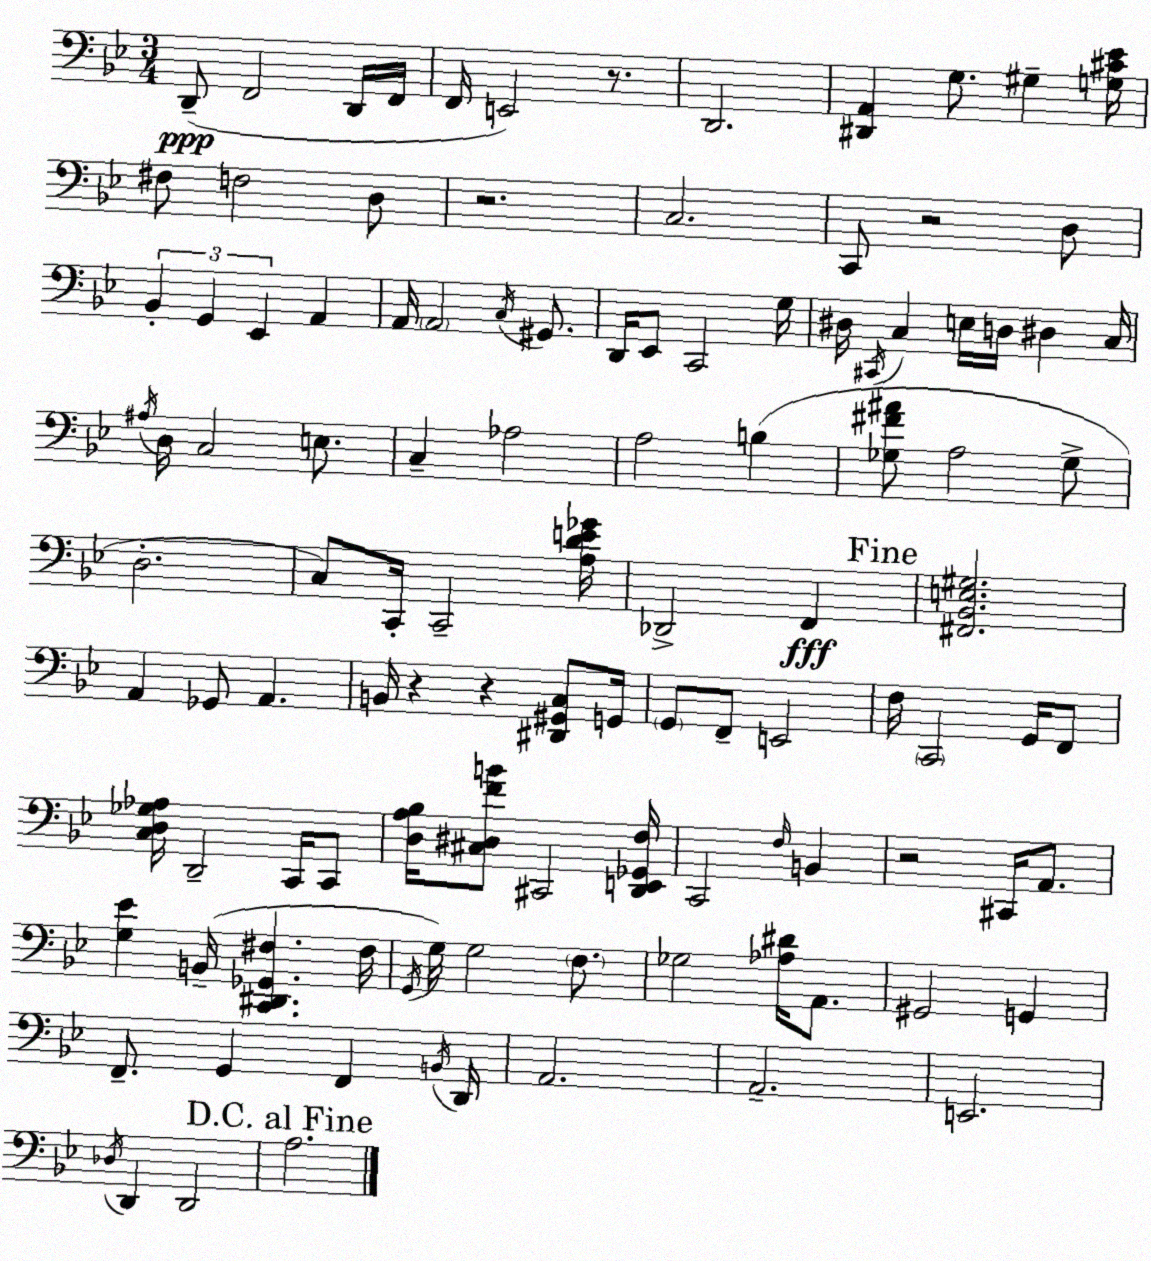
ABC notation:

X:1
T:
M:3/4
L:1/8
K:Gm clef=bass
(!ppp!!tenuto!D,, F,,4 D,,/2 F,,/2 | F,,/2 =E,,4) z3/2 | D,,6 | [^D,,A,,]2 G,3/2 !tenuto!^G,2 [=G,^CE]/2 |
^F, =F,4 D, | z6 | C,6 | C,, z4 D, |
(3.B,,2 G,,2 E,,2 A,,2 | A,,/2 A,,4 {/C,/2} ^G,,3/2 | D,,/2 E,, C,,4 G,/2 | ^D,/2 {/^C,,/2} =C,2 =E,/2 =D,/2 ^D,2 =C,/2 |
{/^A,/2} D,/2 C,4 =E,3/2 | !tenuto!C,2 _A,4 | A,4 (=B,2 | [_G,^F^A] =A,4 !accent!_G, |
.D,6 | C,) .C,,/2 !tenuto!C,,4 [A,D=E_G]/2 | !accent!_D,,4 !fff!F,,2 "^Fine"| [^F,,B,,=E,^G,]6 |
A,,2 _G,, A,,3 | =B,,/2 z2 z2 [^D,,^G,,C,] =G,,/2 | G,, !tenuto!F,, =E,,4 | F,/2 C,,4 G,,/2 F,, |
[C,D,_G,_A,]/2 !tenuto!D,,4 C,,/2 C,, | [D,A,B,]/2 [^C,^D,F=B] ^C,,4 [=D,,=E,,_G,,F,]/2 | C,,4 {F,/2} =B,,2 | z4 ^C,,/2 A,,3/2 |
[G,E]2 (!tenuto!=B,,/2 [C,,^D,,_G,,^F,]3 ^F,/2 | {/G,,/2} G,/2) G,4 F,3/2 | _G,4 [_A,^D]/2 =A,,3/2 | ^G,,4 =G,,2 |
!tenuto!F,,3/2 G,,2 F,,2 {/=B,,/2} D,,/2 | A,,6 | !tenuto!A,,6 | =E,,6 |
{/_D,/2} =D,,2 =D,,4 | A,6 "^D.C. al Fine"|]